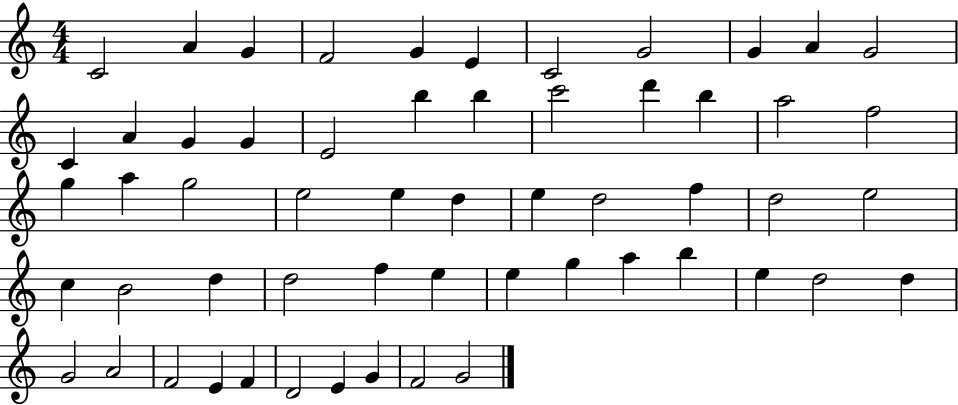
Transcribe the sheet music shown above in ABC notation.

X:1
T:
M:4/4
L:1/8
K:C
C4 A2 G2 | F4 G2 E2 | C4 G4 | G2 A2 G4 |
C2 A2 G2 G2 | E4 b2 b2 | c'4 d'2 b2 | a4 f4 |
g2 a2 g4 | e4 e2 d2 | e2 d4 f2 | d4 e4 |
c2 B4 d2 | d4 f2 e2 | e2 g2 a2 b2 | e2 d4 d2 |
G4 A4 | F4 E2 F2 | D4 E2 G2 | F4 G4 |]